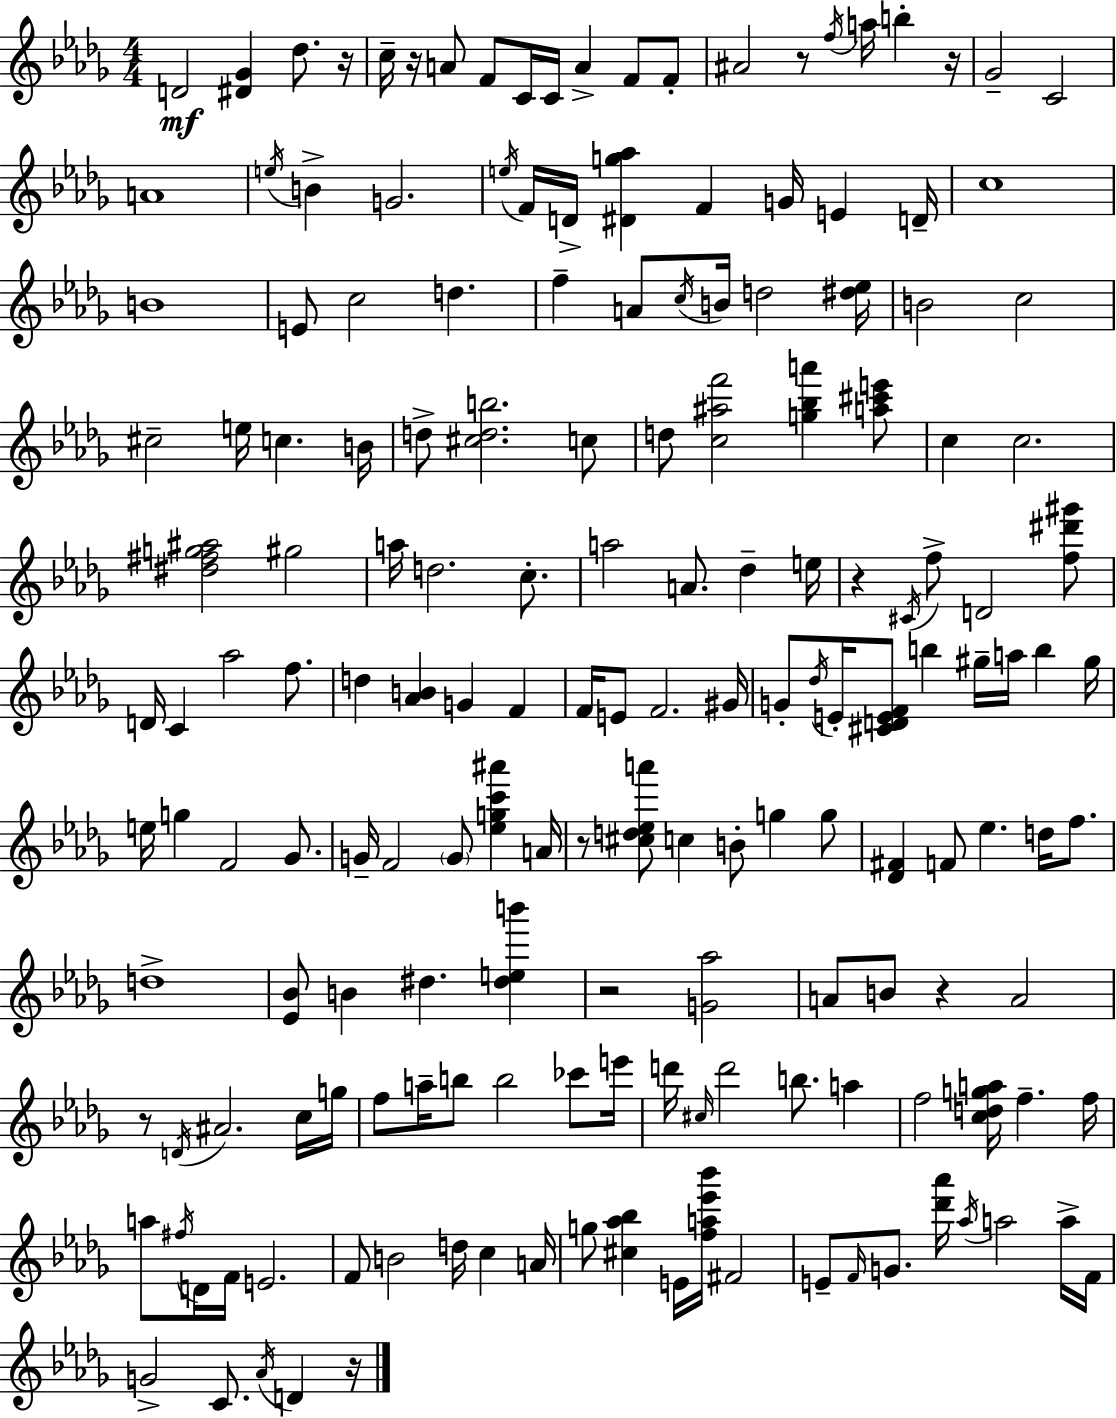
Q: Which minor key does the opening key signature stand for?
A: Bb minor